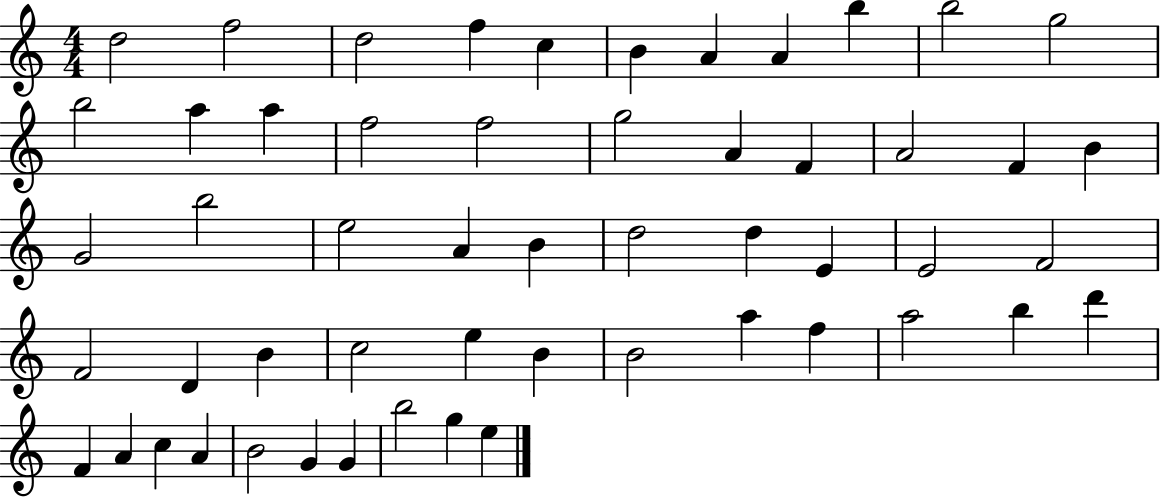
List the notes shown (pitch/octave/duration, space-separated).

D5/h F5/h D5/h F5/q C5/q B4/q A4/q A4/q B5/q B5/h G5/h B5/h A5/q A5/q F5/h F5/h G5/h A4/q F4/q A4/h F4/q B4/q G4/h B5/h E5/h A4/q B4/q D5/h D5/q E4/q E4/h F4/h F4/h D4/q B4/q C5/h E5/q B4/q B4/h A5/q F5/q A5/h B5/q D6/q F4/q A4/q C5/q A4/q B4/h G4/q G4/q B5/h G5/q E5/q